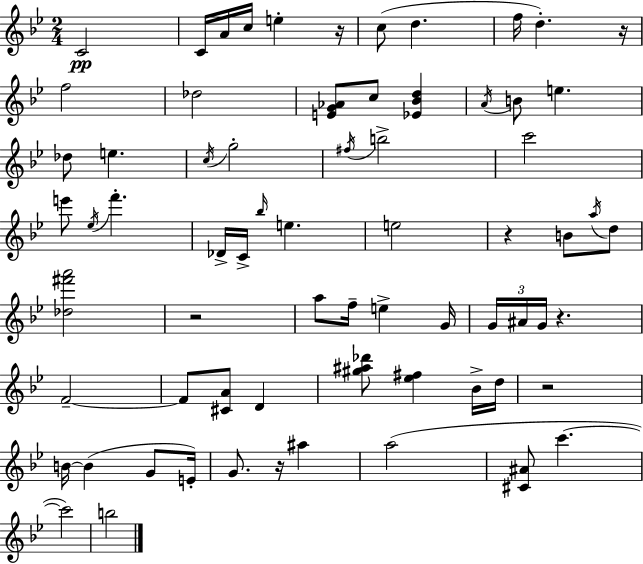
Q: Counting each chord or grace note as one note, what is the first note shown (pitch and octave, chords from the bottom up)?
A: C4